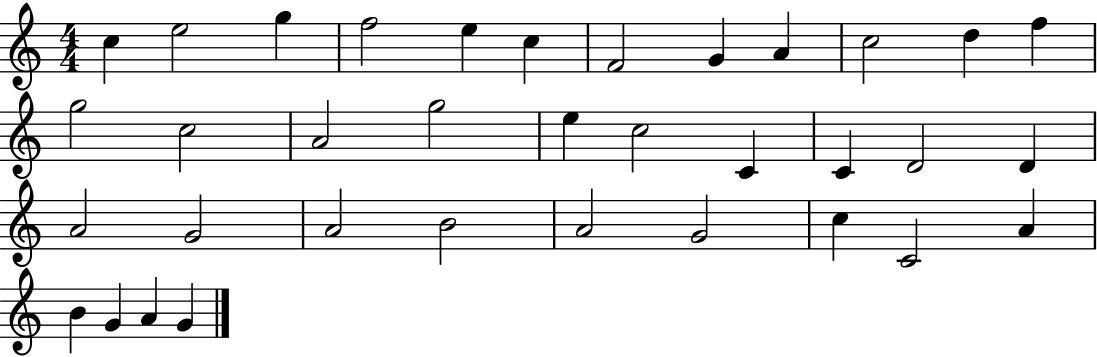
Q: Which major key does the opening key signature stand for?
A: C major